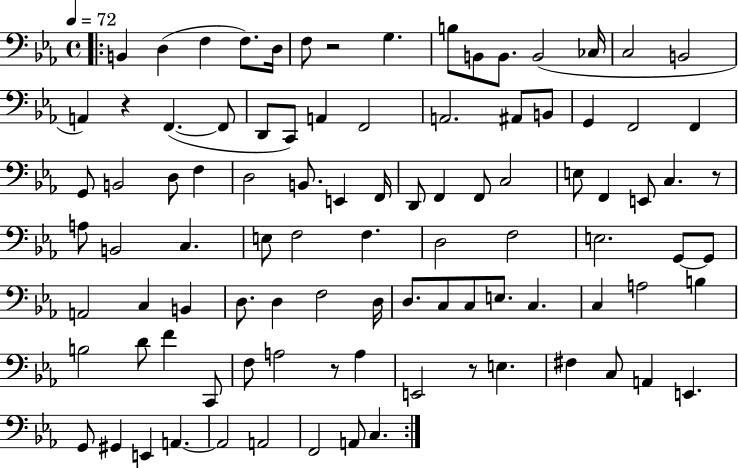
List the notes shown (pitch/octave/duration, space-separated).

B2/q D3/q F3/q F3/e. D3/s F3/e R/h G3/q. B3/e B2/e B2/e. B2/h Cb3/s C3/h B2/h A2/q R/q F2/q. F2/e D2/e C2/e A2/q F2/h A2/h. A#2/e B2/e G2/q F2/h F2/q G2/e B2/h D3/e F3/q D3/h B2/e. E2/q F2/s D2/e F2/q F2/e C3/h E3/e F2/q E2/e C3/q. R/e A3/e B2/h C3/q. E3/e F3/h F3/q. D3/h F3/h E3/h. G2/e G2/e A2/h C3/q B2/q D3/e. D3/q F3/h D3/s D3/e. C3/e C3/e E3/e. C3/q. C3/q A3/h B3/q B3/h D4/e F4/q C2/e F3/e A3/h R/e A3/q E2/h R/e E3/q. F#3/q C3/e A2/q E2/q. G2/e G#2/q E2/q A2/q. A2/h A2/h F2/h A2/e C3/q.